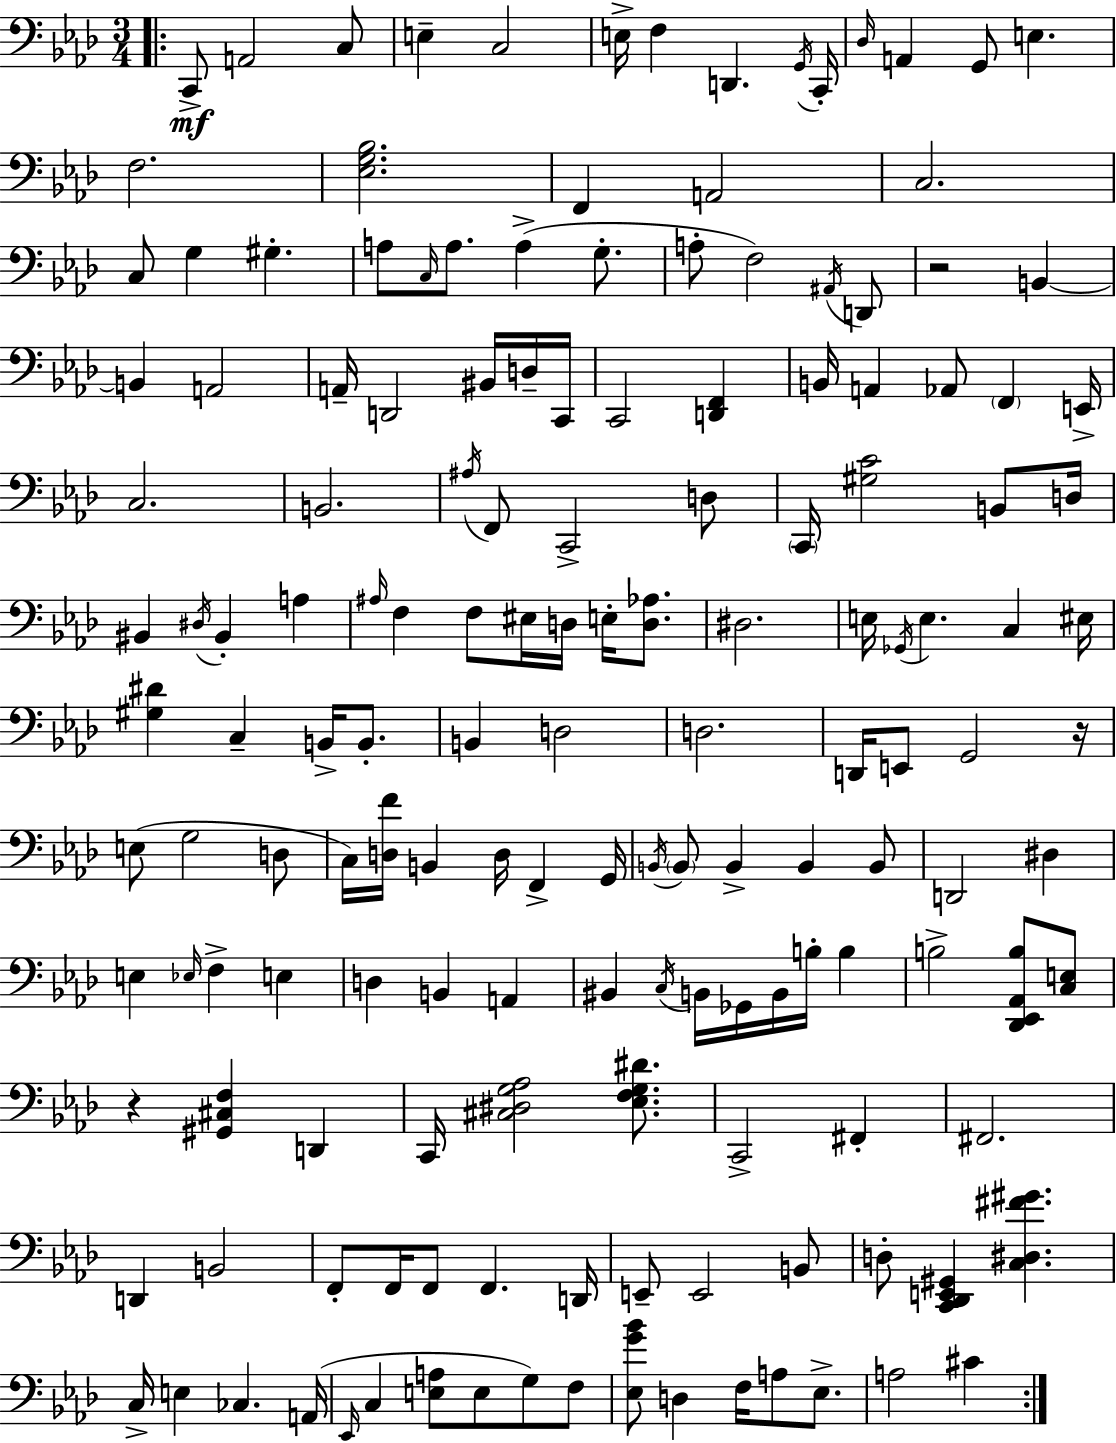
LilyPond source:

{
  \clef bass
  \numericTimeSignature
  \time 3/4
  \key f \minor
  \repeat volta 2 { \bar ".|:" c,8->\mf a,2 c8 | e4-- c2 | e16-> f4 d,4. \acciaccatura { g,16 } c,16-. | \grace { des16 } a,4 g,8 e4. | \break f2. | <ees g bes>2. | f,4 a,2 | c2. | \break c8 g4 gis4.-. | a8 \grace { c16 } a8. a4->( g8.-. | a8-. f2) \acciaccatura { ais,16 } d,8 | r2 b,4~ | \break b,4 a,2 | a,16-- d,2 bis,16 d16-- c,16 | c,2 <d, f,>4 | b,16 a,4 aes,8 \parenthesize f,4 e,16-> | \break c2. | b,2. | \acciaccatura { ais16 } f,8 c,2-> d8 | \parenthesize c,16 <gis c'>2 b,8 d16 | \break bis,4 \acciaccatura { dis16 } bis,4-. a4 | \grace { ais16 } f4 f8 eis16 d16 e16-. <d aes>8. | dis2. | e16 \acciaccatura { ges,16 } e4. c4 eis16 | \break <gis dis'>4 c4-- b,16-> b,8.-. | b,4 d2 | d2. | d,16 e,8 g,2 r16 | \break e8( g2 d8 | c16) <d f'>16 b,4 d16 f,4-> g,16 | \acciaccatura { b,16 } \parenthesize b,8 b,4-> b,4 b,8 | d,2 dis4 | \break e4 \grace { ees16 } f4-> e4 | d4 b,4 a,4 | bis,4 \acciaccatura { c16 } b,16 ges,16 b,16 b16-. b4 | b2-> <des, ees, aes, b>8 <c e>8 | \break r4 <gis, cis f>4 d,4 | c,16 <cis dis g aes>2 <ees f g dis'>8. | c,2-> fis,4-. | fis,2. | \break d,4 b,2 | f,8-. f,16 f,8 f,4. d,16 | e,8-- e,2 b,8 | d8-. <c, des, e, gis,>4 <c dis fis' gis'>4. | \break c16-> e4 ces4. a,16( | \grace { ees,16 } c4 <e a>8 e8 g8) f8 | <ees g' bes'>8 d4 f16 a8 ees8.-> | a2 cis'4 | \break }
}